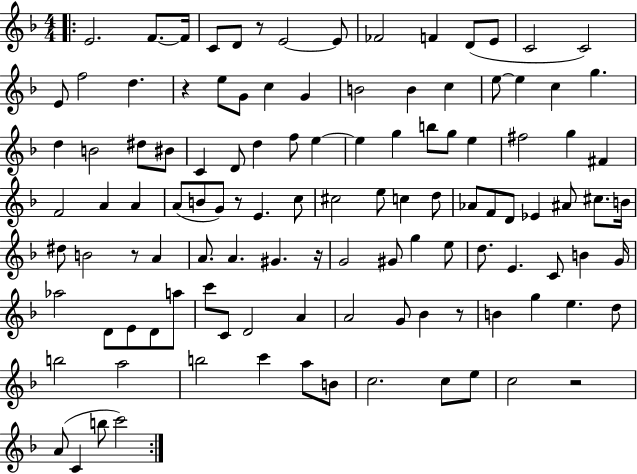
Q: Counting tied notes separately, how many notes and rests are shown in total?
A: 115